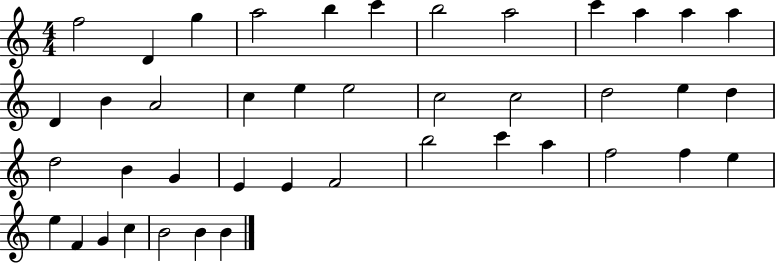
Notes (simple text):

F5/h D4/q G5/q A5/h B5/q C6/q B5/h A5/h C6/q A5/q A5/q A5/q D4/q B4/q A4/h C5/q E5/q E5/h C5/h C5/h D5/h E5/q D5/q D5/h B4/q G4/q E4/q E4/q F4/h B5/h C6/q A5/q F5/h F5/q E5/q E5/q F4/q G4/q C5/q B4/h B4/q B4/q